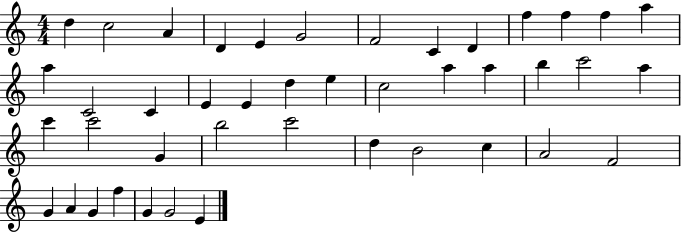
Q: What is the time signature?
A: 4/4